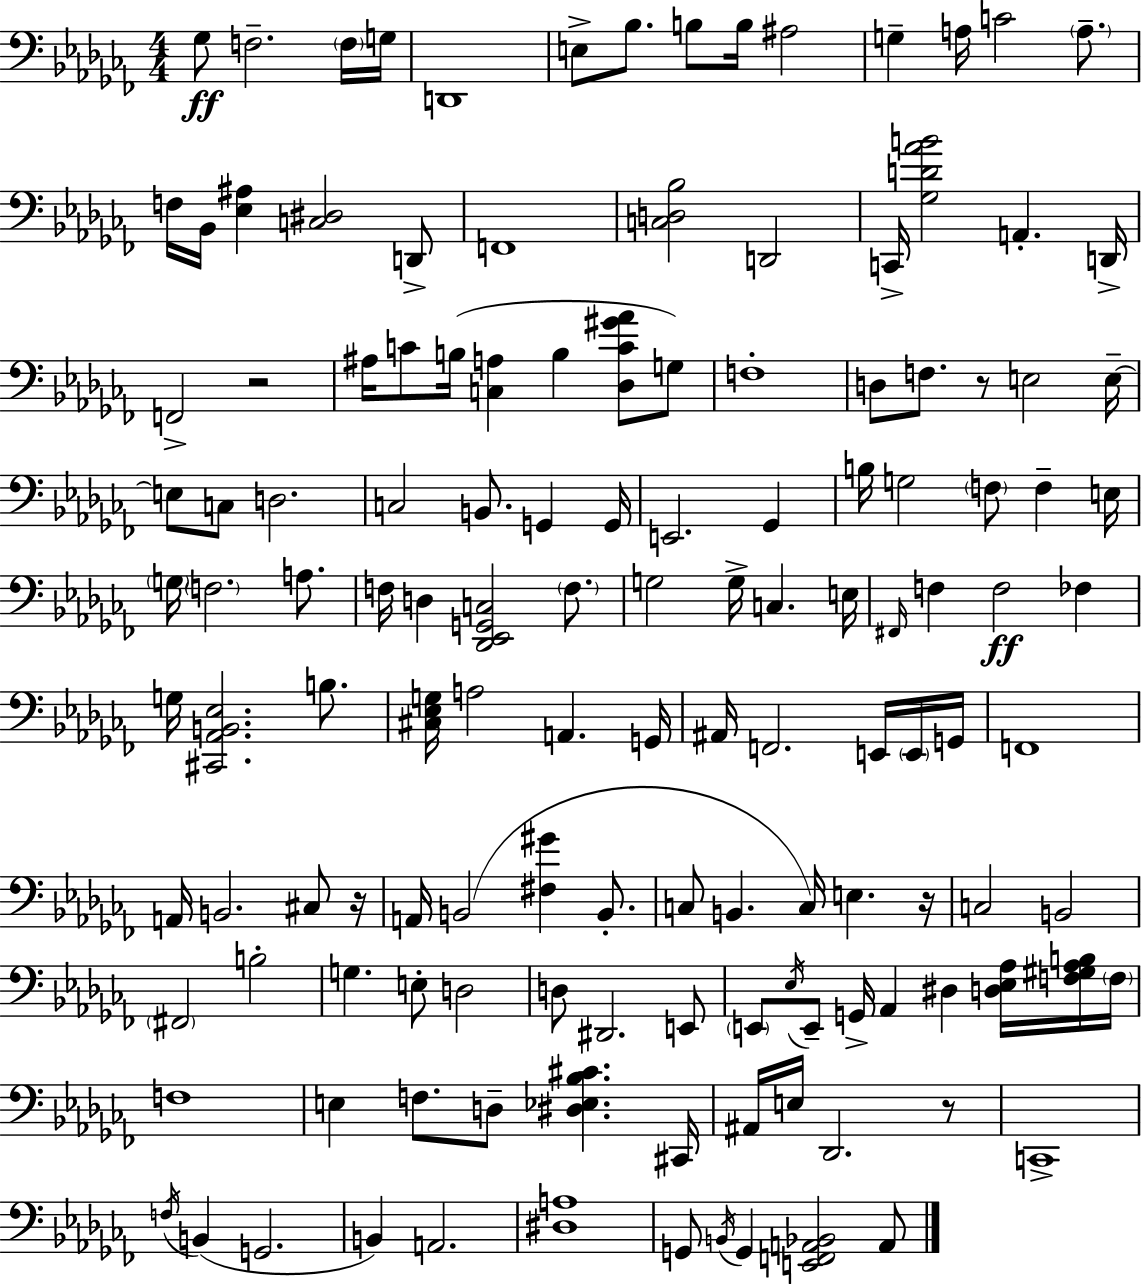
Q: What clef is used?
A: bass